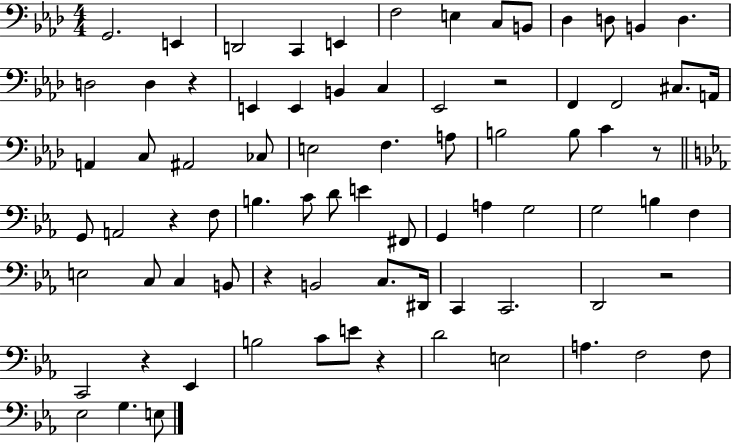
{
  \clef bass
  \numericTimeSignature
  \time 4/4
  \key aes \major
  g,2. e,4 | d,2 c,4 e,4 | f2 e4 c8 b,8 | des4 d8 b,4 d4. | \break d2 d4 r4 | e,4 e,4 b,4 c4 | ees,2 r2 | f,4 f,2 cis8. a,16 | \break a,4 c8 ais,2 ces8 | e2 f4. a8 | b2 b8 c'4 r8 | \bar "||" \break \key c \minor g,8 a,2 r4 f8 | b4. c'8 d'8 e'4 fis,8 | g,4 a4 g2 | g2 b4 f4 | \break e2 c8 c4 b,8 | r4 b,2 c8. dis,16 | c,4 c,2. | d,2 r2 | \break c,2 r4 ees,4 | b2 c'8 e'8 r4 | d'2 e2 | a4. f2 f8 | \break ees2 g4. e8 | \bar "|."
}